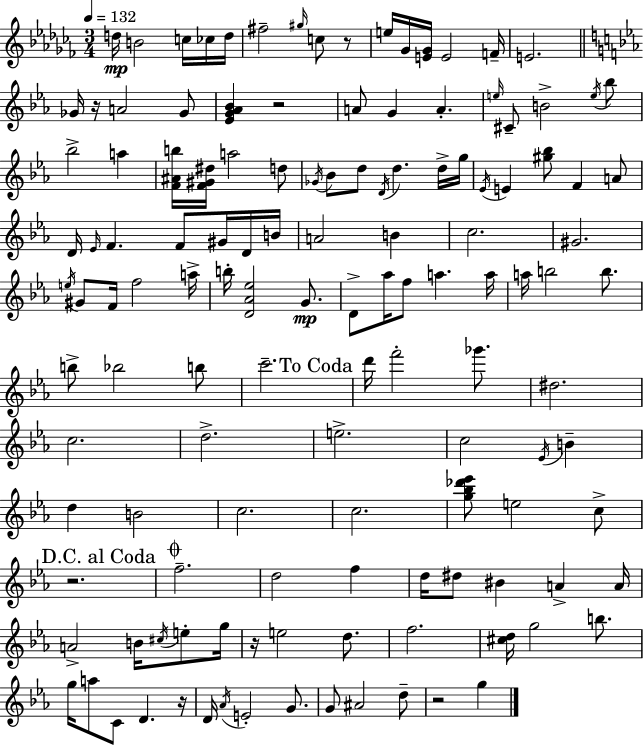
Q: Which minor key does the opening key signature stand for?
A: Ab minor